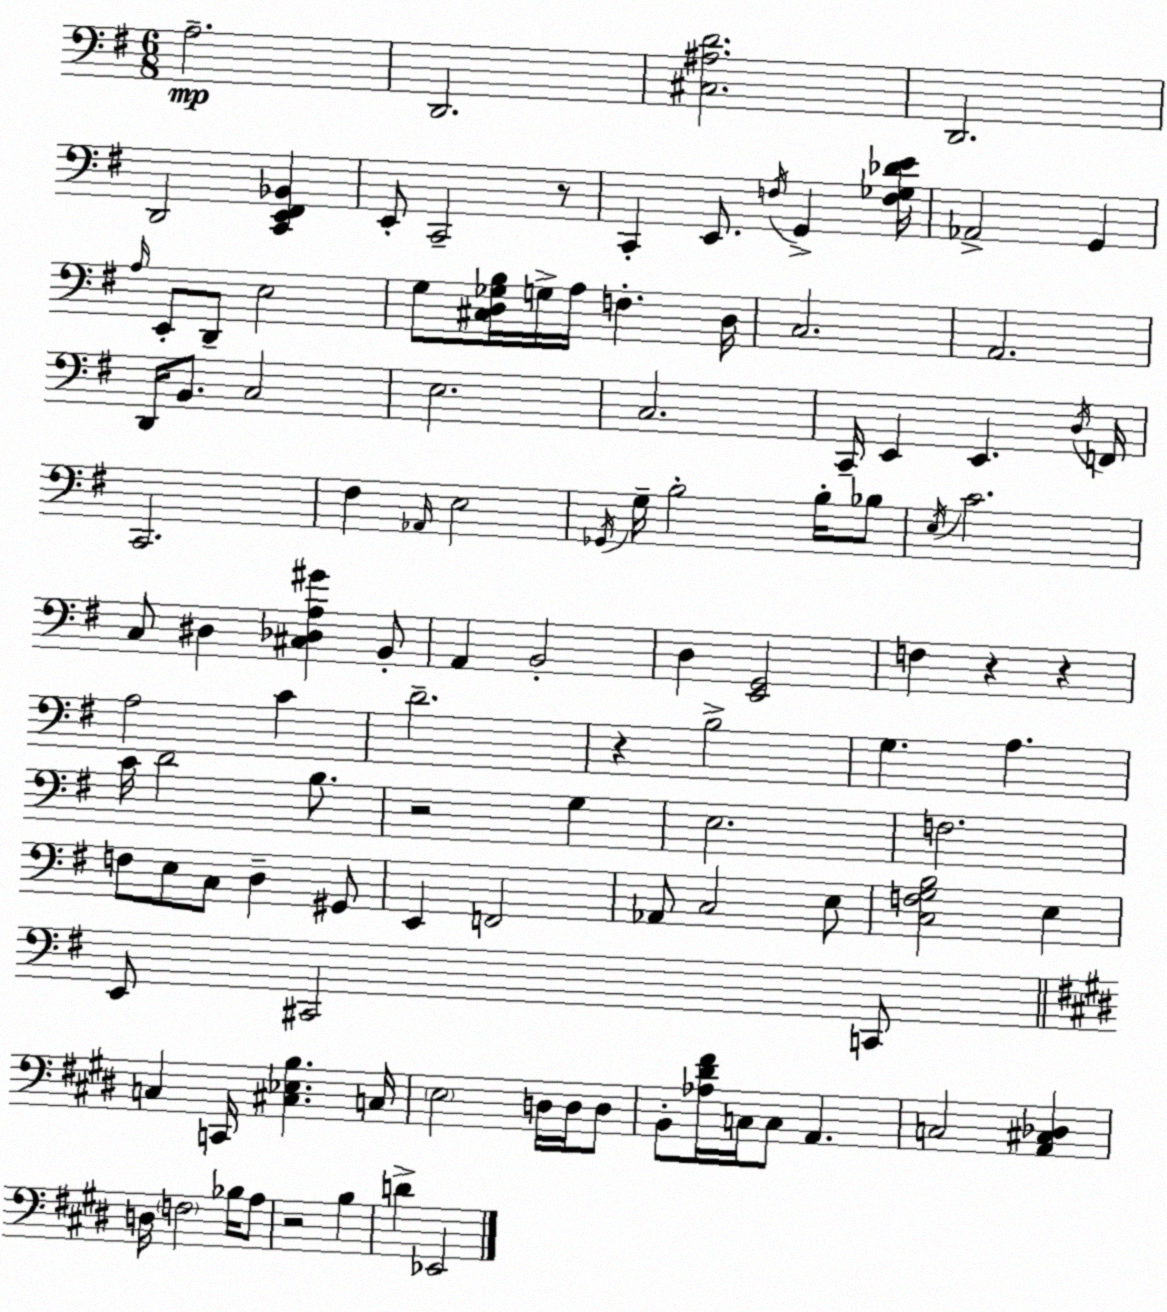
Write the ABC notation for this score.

X:1
T:
M:6/8
L:1/8
K:Em clef=bass
!mp!!tenuto!A,6 | D,,6 | [^C,^A,D]6 | D,,6 |
D,,4 [C,,E,,F,,_B,,]2 | .E,, !tenuto!C,,4 z | .C,,2 E,,3/2 {/=F,/2} !accent!G,,2 [=F,_G,_DE]/2 | !accent!_A,,4 G,,2 |
{A,/2} .E,, !tenuto!D,, E,4 | G, [^C,D,_G,B,]/2 !accent!=G,/2 A,/2 .=F,3 D,/2 | C,6 | A,,6 |
D,,/2 B,,3/2 C,4 | E,6 | C,6 | !tenuto!C,,/2 E,,2 E,,3 {/D,/2} =F,,/2 |
C,,6 | F,2 {_A,,/2} E,4 | {/_G,,/2} !tenuto!=G,/2 .B,4 .B,/2 _B, | {/E,/2} C6 |
C, ^D,2 [^C,_D,A,^G]2 .B,, | A,,2 .B,,4 | D,2 [E,,G,,]4 | =F,2 z2 z2 |
A,4 C2 | !tenuto!D6 | z2 !accent!B,4 | G,3 A,3 |
C/2 D4 B,3/2 | z4 G,2 | E,6 | =F,6 |
=F, E, C, !tenuto!D,2 ^G,, | E,,2 =F,,4 | _A,, C,4 E, | [C,=F,G,B,]4 E,2 |
E,, ^C,,4 =C,, ||
K:E clef=bass
=C,2 =C,,/2 [^C,_E,B,]3 =C,/2 | E,4 =D,/2 =D,/2 =D, | .B,, [_A,DF]/2 =C,/2 =C, =A,,3 | =C,4 [A,,^C,_D,]2 |
=D,/2 =F,4 _B,/2 A, | z4 B,2 | !accent!=D2 _E,,4 |]